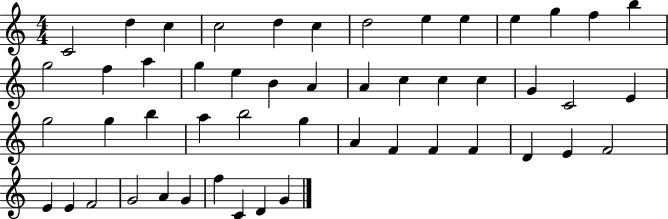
{
  \clef treble
  \numericTimeSignature
  \time 4/4
  \key c \major
  c'2 d''4 c''4 | c''2 d''4 c''4 | d''2 e''4 e''4 | e''4 g''4 f''4 b''4 | \break g''2 f''4 a''4 | g''4 e''4 b'4 a'4 | a'4 c''4 c''4 c''4 | g'4 c'2 e'4 | \break g''2 g''4 b''4 | a''4 b''2 g''4 | a'4 f'4 f'4 f'4 | d'4 e'4 f'2 | \break e'4 e'4 f'2 | g'2 a'4 g'4 | f''4 c'4 d'4 g'4 | \bar "|."
}